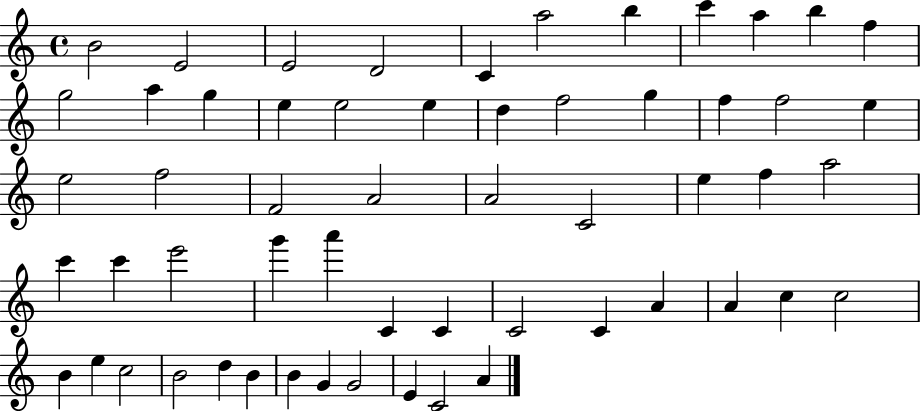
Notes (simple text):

B4/h E4/h E4/h D4/h C4/q A5/h B5/q C6/q A5/q B5/q F5/q G5/h A5/q G5/q E5/q E5/h E5/q D5/q F5/h G5/q F5/q F5/h E5/q E5/h F5/h F4/h A4/h A4/h C4/h E5/q F5/q A5/h C6/q C6/q E6/h G6/q A6/q C4/q C4/q C4/h C4/q A4/q A4/q C5/q C5/h B4/q E5/q C5/h B4/h D5/q B4/q B4/q G4/q G4/h E4/q C4/h A4/q